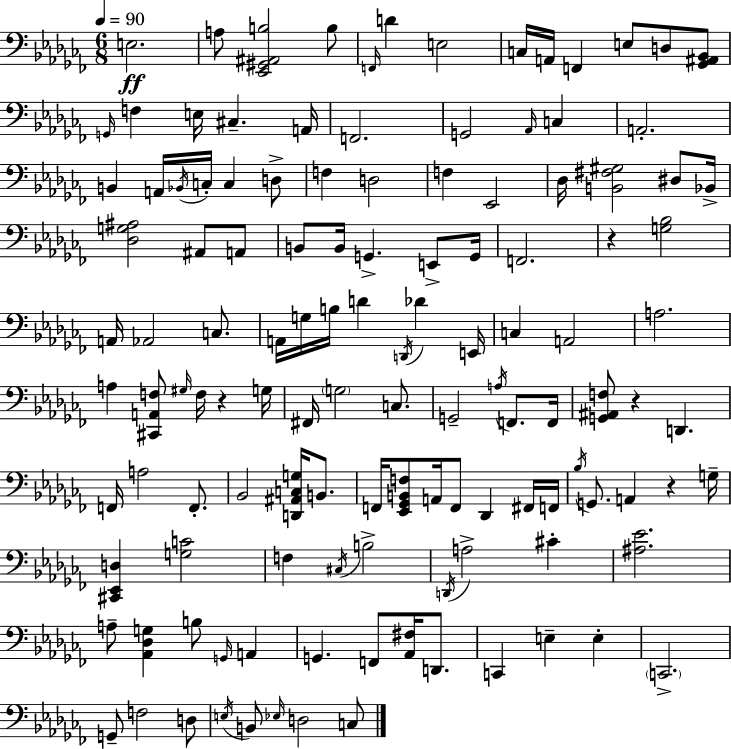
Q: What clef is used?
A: bass